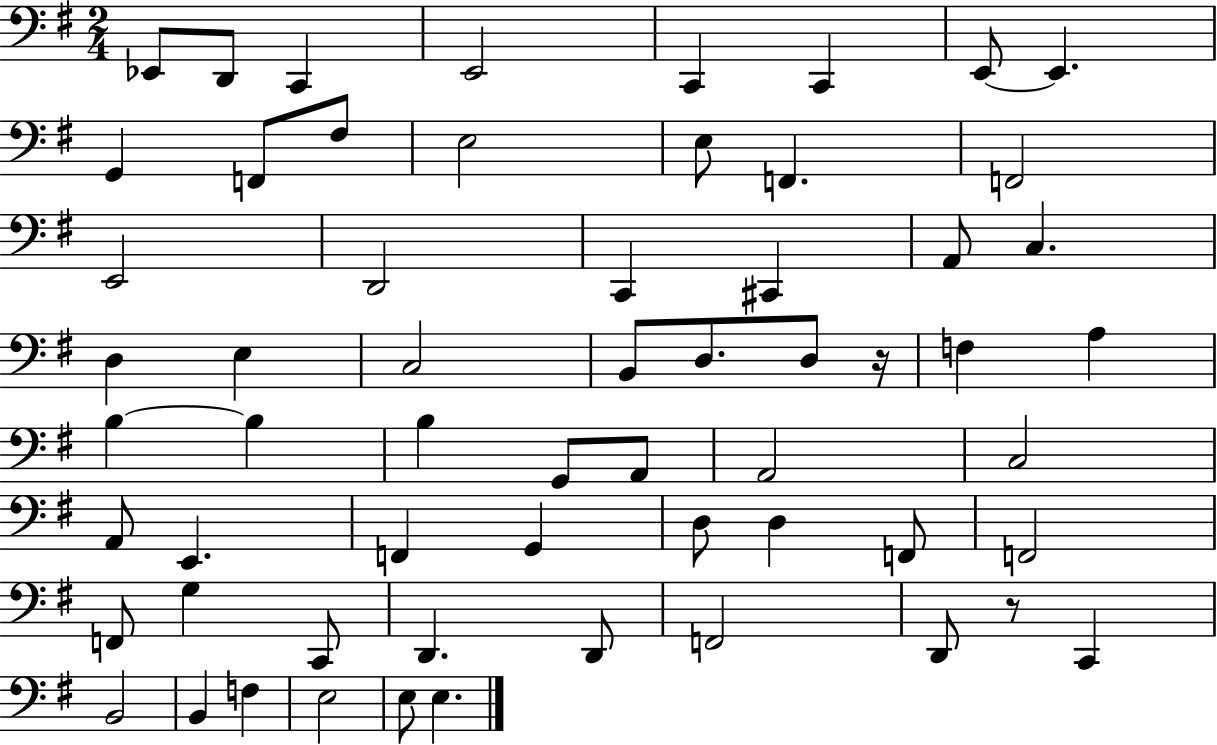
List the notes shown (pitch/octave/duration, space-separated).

Eb2/e D2/e C2/q E2/h C2/q C2/q E2/e E2/q. G2/q F2/e F#3/e E3/h E3/e F2/q. F2/h E2/h D2/h C2/q C#2/q A2/e C3/q. D3/q E3/q C3/h B2/e D3/e. D3/e R/s F3/q A3/q B3/q B3/q B3/q G2/e A2/e A2/h C3/h A2/e E2/q. F2/q G2/q D3/e D3/q F2/e F2/h F2/e G3/q C2/e D2/q. D2/e F2/h D2/e R/e C2/q B2/h B2/q F3/q E3/h E3/e E3/q.